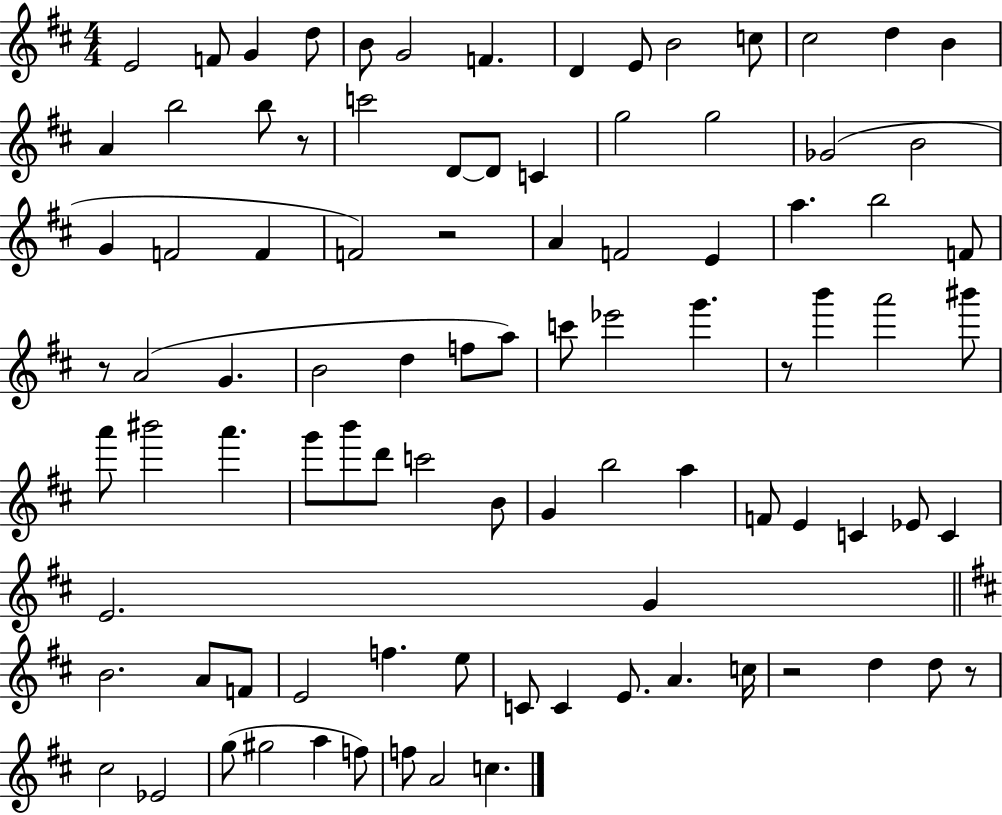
X:1
T:
M:4/4
L:1/8
K:D
E4 =F G2 d | B G4 =F3 | D2 E B4 =c | c4 d2 B2 |
A2 b4 b z | =c'4 D- D =C2 | g4 g4 | (_G4 B4 |
G2 =F4 =F2 | =F4) z4 | A2 =F4 E2 | a3 b4 =F |
z (A4 G3 | B4 d2 =f a) | =c' _e'4 g'3 | z b'2 a'4 ^b' |
a' ^b'4 a'3 | g' b' d' =c'4 B | G2 b4 a2 | =F E2 =C2 _E =C2 |
E6 G2 ||
K:D
B6 A =F | E4 =f3 e | =C =C2 E3/2 A3 =c/2 | z4 d2 d z |
c4 _E4 | (g ^g4 a2 =f) | =f A4 =c3 |]